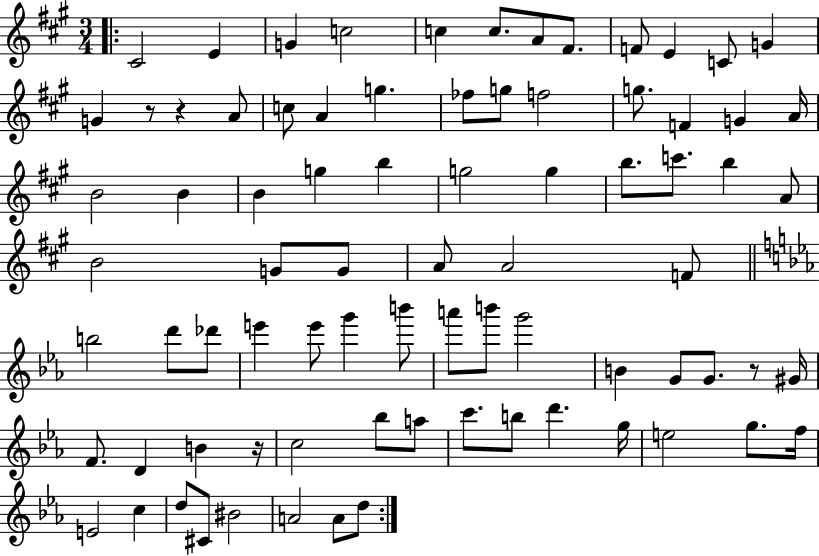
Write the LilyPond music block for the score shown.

{
  \clef treble
  \numericTimeSignature
  \time 3/4
  \key a \major
  \repeat volta 2 { \bar ".|:" cis'2 e'4 | g'4 c''2 | c''4 c''8. a'8 fis'8. | f'8 e'4 c'8 g'4 | \break g'4 r8 r4 a'8 | c''8 a'4 g''4. | fes''8 g''8 f''2 | g''8. f'4 g'4 a'16 | \break b'2 b'4 | b'4 g''4 b''4 | g''2 g''4 | b''8. c'''8. b''4 a'8 | \break b'2 g'8 g'8 | a'8 a'2 f'8 | \bar "||" \break \key ees \major b''2 d'''8 des'''8 | e'''4 e'''8 g'''4 b'''8 | a'''8 b'''8 g'''2 | b'4 g'8 g'8. r8 gis'16 | \break f'8. d'4 b'4 r16 | c''2 bes''8 a''8 | c'''8. b''8 d'''4. g''16 | e''2 g''8. f''16 | \break e'2 c''4 | d''8 cis'8 bis'2 | a'2 a'8 d''8 | }
}